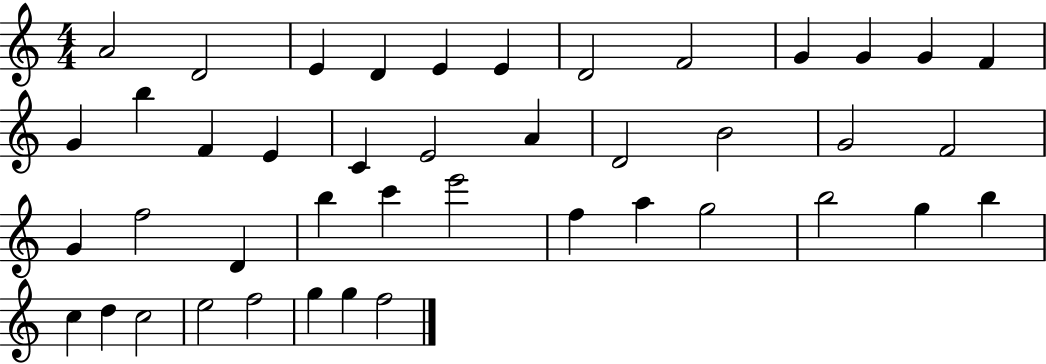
A4/h D4/h E4/q D4/q E4/q E4/q D4/h F4/h G4/q G4/q G4/q F4/q G4/q B5/q F4/q E4/q C4/q E4/h A4/q D4/h B4/h G4/h F4/h G4/q F5/h D4/q B5/q C6/q E6/h F5/q A5/q G5/h B5/h G5/q B5/q C5/q D5/q C5/h E5/h F5/h G5/q G5/q F5/h